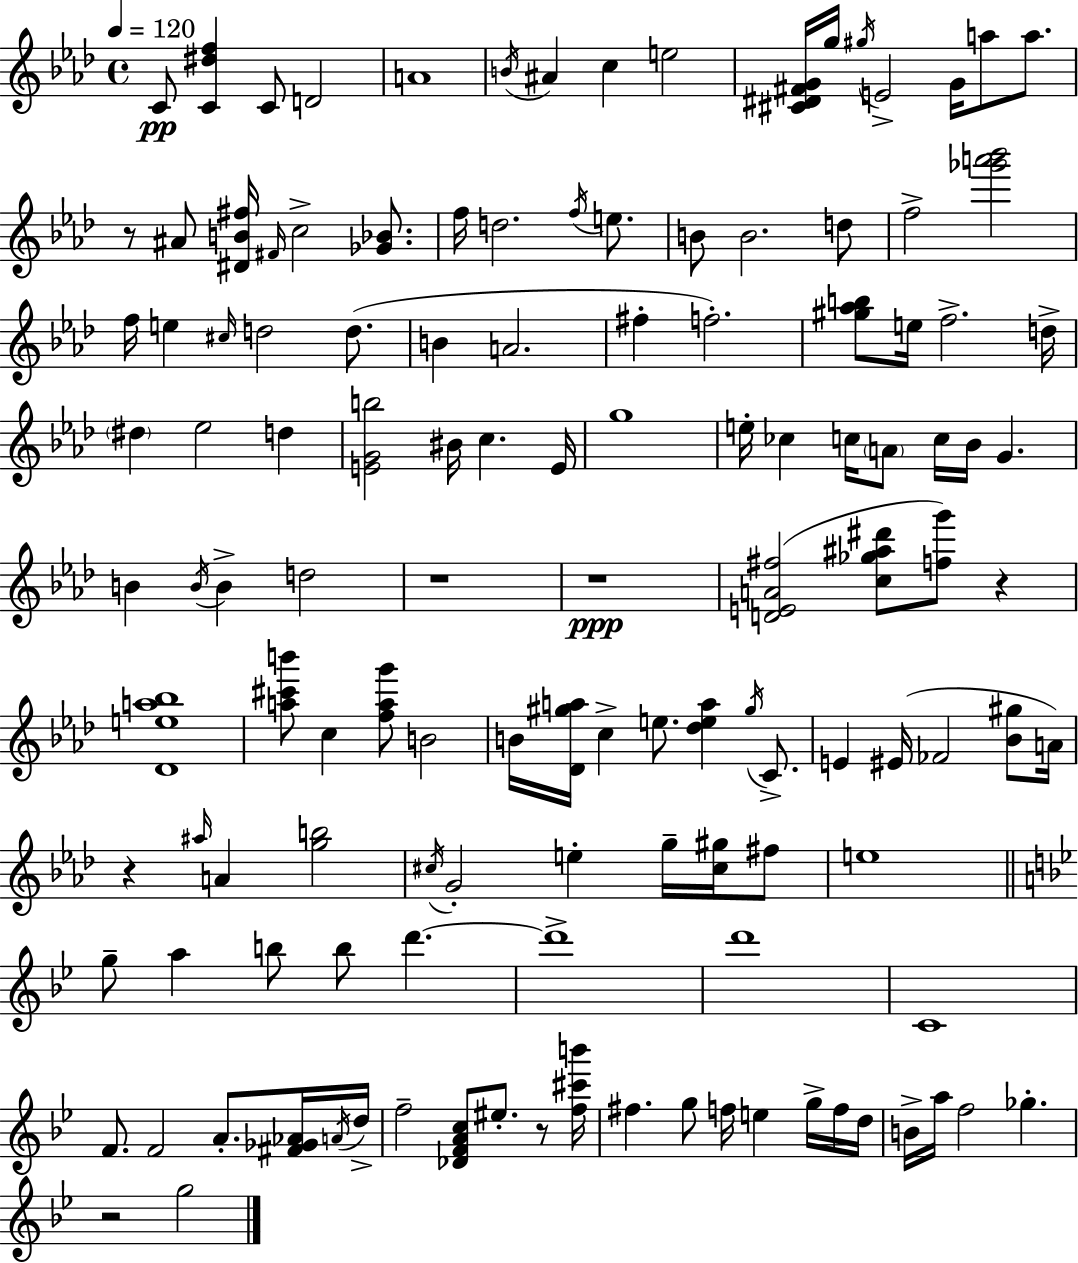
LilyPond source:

{
  \clef treble
  \time 4/4
  \defaultTimeSignature
  \key f \minor
  \tempo 4 = 120
  c'8\pp <c' dis'' f''>4 c'8 d'2 | a'1 | \acciaccatura { b'16 } ais'4 c''4 e''2 | <cis' dis' fis' g'>16 g''16 \acciaccatura { gis''16 } e'2-> g'16 a''8 a''8. | \break r8 ais'8 <dis' b' fis''>16 \grace { fis'16 } c''2-> <ges' bes'>8. | f''16 d''2. \acciaccatura { f''16 } e''8. | b'8 b'2. d''8 | f''2-> <ges''' a''' bes'''>2 | \break f''16 e''4 \grace { cis''16 } d''2 d''8.( | b'4 a'2. | fis''4-. f''2.-.) | <gis'' aes'' b''>8 e''16 f''2.-> d''16-> | \break \parenthesize dis''4 ees''2 d''4 | <e' g' b''>2 bis'16 c''4. e'16 | g''1 | e''16-. ces''4 c''16 \parenthesize a'8 c''16 bes'16 g'4. | \break b'4 \acciaccatura { b'16 } b'4-> d''2 | r1 | r1\ppp | <d' e' a' fis''>2( <c'' ges'' ais'' dis'''>8 <f'' g'''>8) r4 | \break <des' e'' a'' bes''>1 | <a'' cis''' b'''>8 c''4 <f'' a'' g'''>8 b'2 | b'16 <des' gis'' a''>16 c''4-> e''8. <des'' e'' a''>4 \acciaccatura { gis''16 } c'8.-> | e'4 eis'16( fes'2 <bes' gis''>8 a'16) | \break r4 \grace { ais''16 } a'4 <g'' b''>2 | \acciaccatura { cis''16 } g'2-. e''4-. g''16-- <cis'' gis''>16 fis''8 | e''1 | \bar "||" \break \key g \minor g''8-- a''4 b''8 b''8 d'''4.~ | d'''1-> | d'''1 | c'1 | \break f'8. f'2 a'8.-. <fis' ges' aes'>16 \acciaccatura { a'16 } d''16-> | f''2-- <des' f' a' c''>8 eis''8.-. r8 <f'' cis''' b'''>16 | fis''4. g''8 f''16 e''4 g''16-> f''16 d''16 | b'16-> a''16 f''2 ges''4.-. | \break r2 g''2 | \bar "|."
}